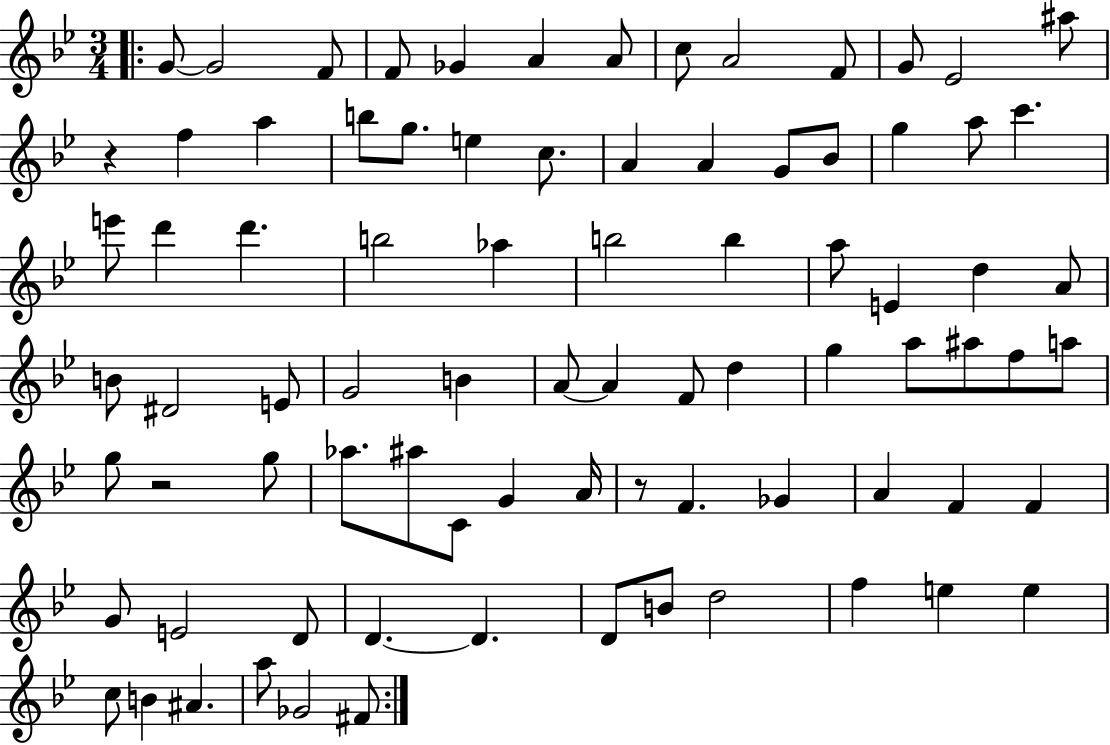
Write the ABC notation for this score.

X:1
T:
M:3/4
L:1/8
K:Bb
|: G- G4 F | F _G2 A2 A | c A4 F | G E4 ^a |
z2 f2 a2 | =b g3/2 =e2 c3/2 | A2 A2 G B | g2 a c'3 |
=e' d'2 d'3 | =b4 _a2 | =b4 =b2 | a =E2 d2 A |
=B ^D4 =E | G4 =B2 | A- A2 F d2 | g2 a ^a f =a |
g z4 g | _a3/2 ^a C G2 =A/2 | z F3 _G2 | A2 F2 F2 |
G =E4 D | D3- D3 | D =B d4 | f2 =e2 =e2 |
c =B2 ^A3 | a _G4 ^F :|